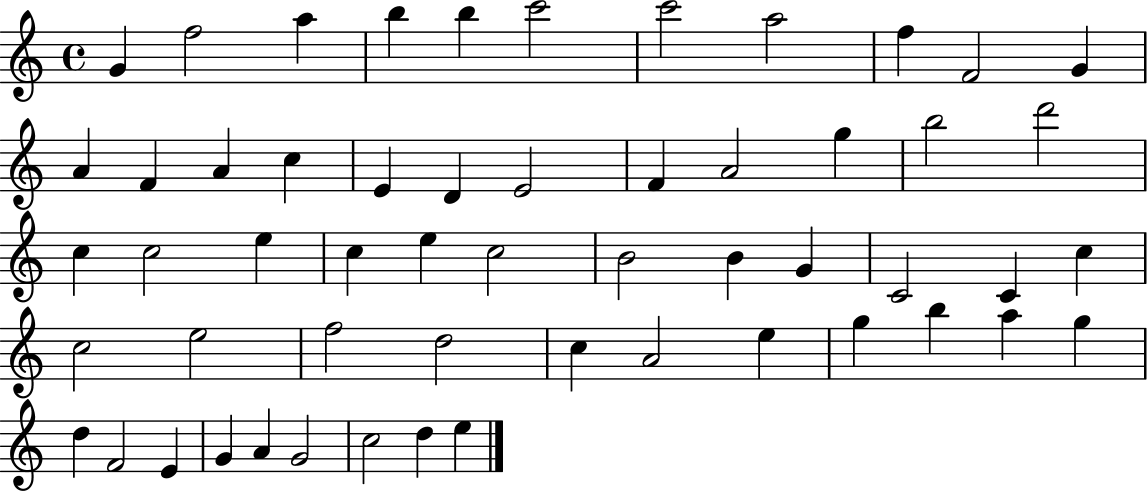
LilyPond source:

{
  \clef treble
  \time 4/4
  \defaultTimeSignature
  \key c \major
  g'4 f''2 a''4 | b''4 b''4 c'''2 | c'''2 a''2 | f''4 f'2 g'4 | \break a'4 f'4 a'4 c''4 | e'4 d'4 e'2 | f'4 a'2 g''4 | b''2 d'''2 | \break c''4 c''2 e''4 | c''4 e''4 c''2 | b'2 b'4 g'4 | c'2 c'4 c''4 | \break c''2 e''2 | f''2 d''2 | c''4 a'2 e''4 | g''4 b''4 a''4 g''4 | \break d''4 f'2 e'4 | g'4 a'4 g'2 | c''2 d''4 e''4 | \bar "|."
}